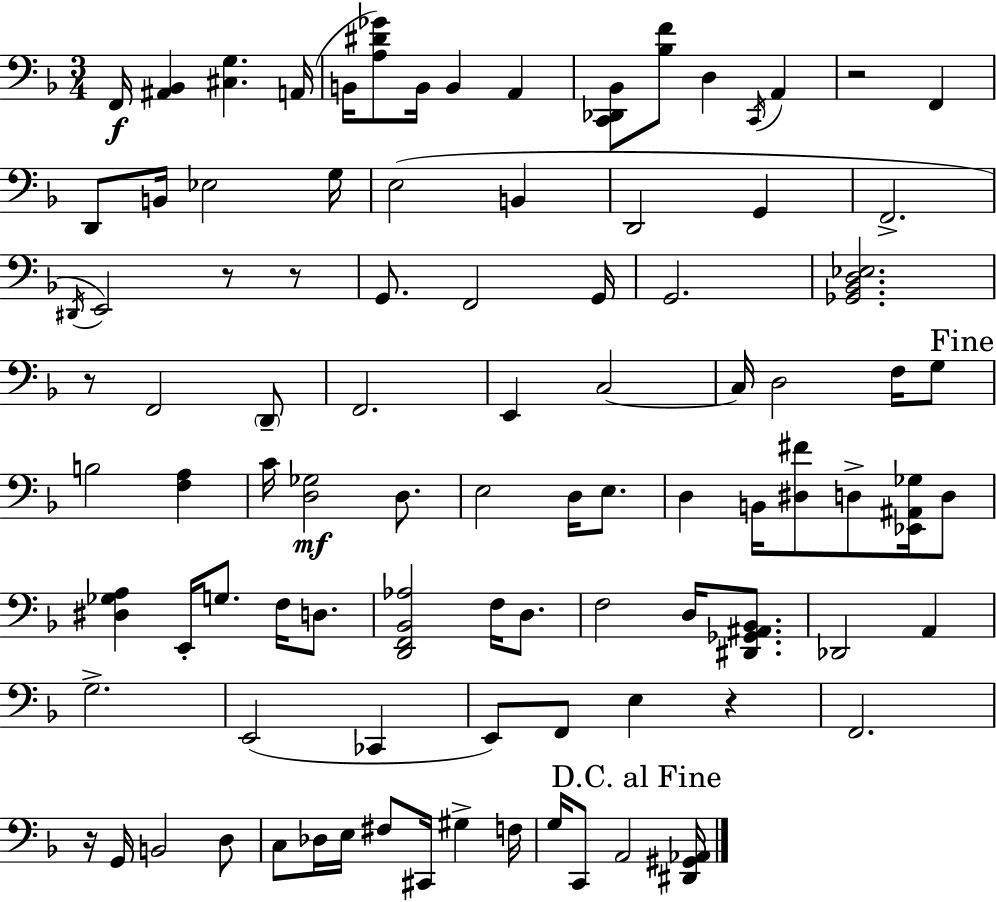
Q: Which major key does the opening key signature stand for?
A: F major